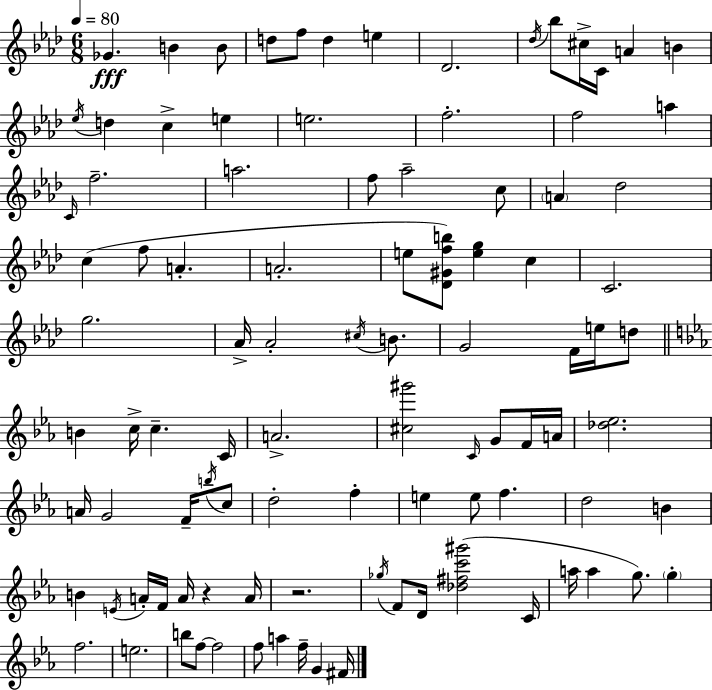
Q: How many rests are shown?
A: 2